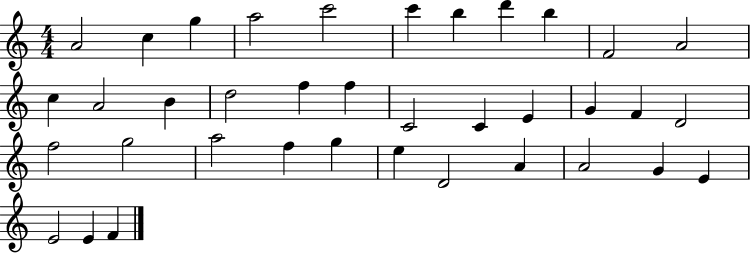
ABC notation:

X:1
T:
M:4/4
L:1/8
K:C
A4 c2 g2 | a4 c'4 | c'2 b2 d'2 b2 | F4 A4 |
c2 A4 B2 | d4 f2 f2 | C4 C2 E2 | G2 F2 D4 |
f4 g4 | a4 f2 g2 | e2 D4 A2 | A4 G2 E2 |
E4 E2 F2 |]